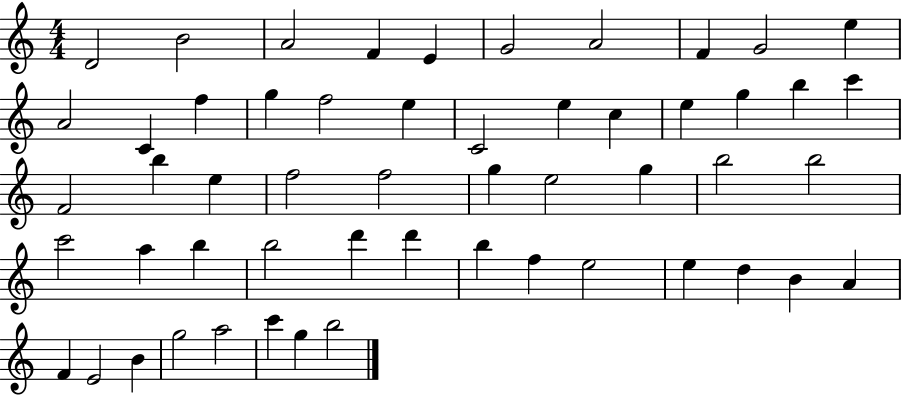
X:1
T:
M:4/4
L:1/8
K:C
D4 B4 | A4 F2 E2 | G4 A4 | F2 G4 e2 |
A4 C2 f2 | g2 f4 e2 | C4 e2 c2 | e2 g2 b2 c'2 |
F4 b2 e2 | f4 f4 | g2 e4 g2 | b4 b4 |
c'4 a2 b2 | b4 d'2 d'2 | b2 f2 e4 | e2 d2 B2 A2 |
F2 E4 B2 | g4 a4 | c'2 g2 b4 |]